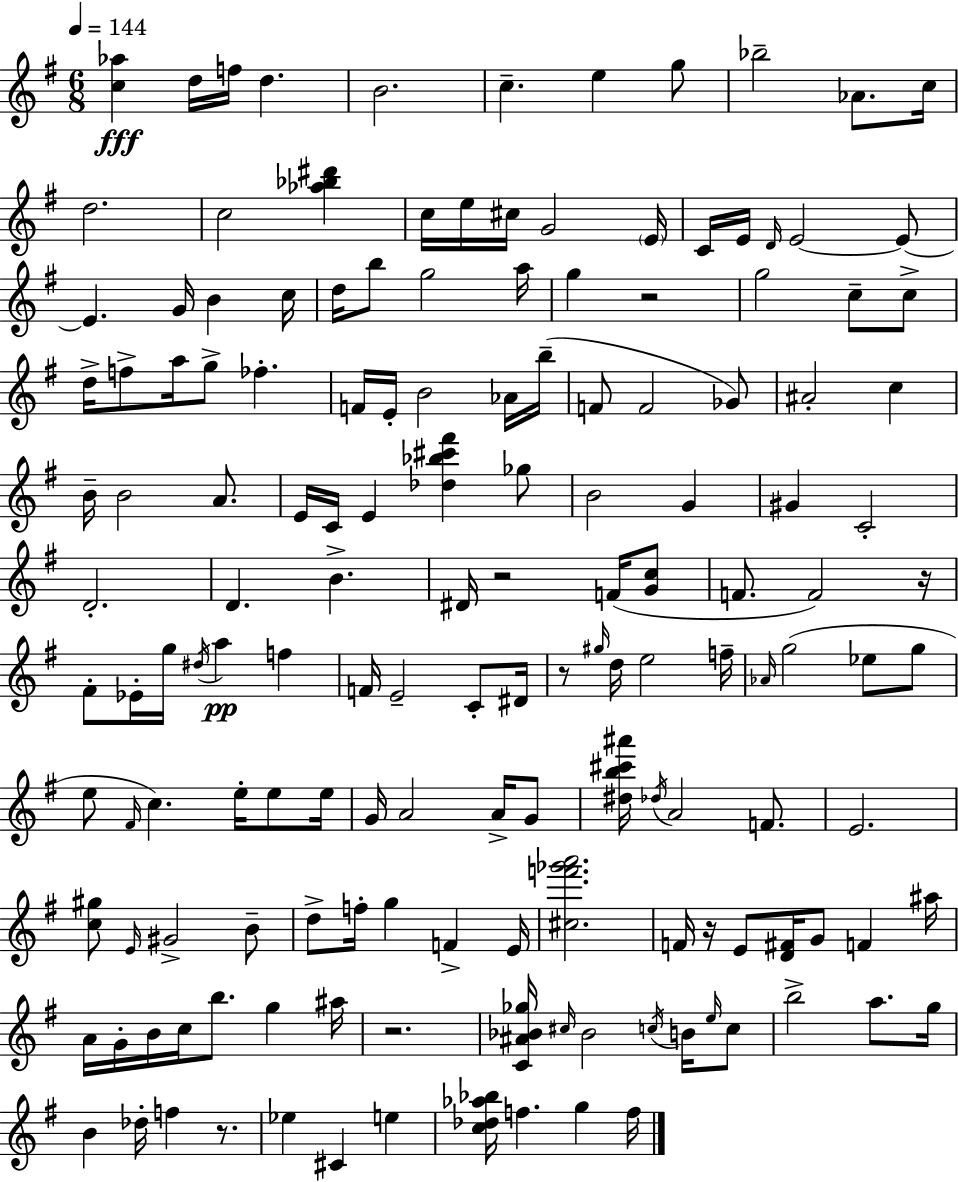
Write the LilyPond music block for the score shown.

{
  \clef treble
  \numericTimeSignature
  \time 6/8
  \key g \major
  \tempo 4 = 144
  <c'' aes''>4\fff d''16 f''16 d''4. | b'2. | c''4.-- e''4 g''8 | bes''2-- aes'8. c''16 | \break d''2. | c''2 <aes'' bes'' dis'''>4 | c''16 e''16 cis''16 g'2 \parenthesize e'16 | c'16 e'16 \grace { d'16 } e'2~ e'8~ | \break e'4. g'16 b'4 c''16 | d''16 b''8 g''2 a''16 | g''4 r2 | g''2 c''8-- c''8-> | \break d''16-> f''8-> a''16 g''8-> fes''4.-. | f'16 e'16-. b'2 aes'16 b''16--( | f'8 f'2 ges'8) | ais'2-. c''4 | \break b'16-- b'2 a'8. | e'16 c'16 e'4 <des'' bes'' cis''' fis'''>4 ges''8 | b'2 g'4 | gis'4 c'2-. | \break d'2.-. | d'4. b'4.-> | dis'16 r2 f'16( <g' c''>8 | f'8. f'2) r16 | \break fis'8-. ees'16-. g''16 \acciaccatura { dis''16 }\pp a''4 f''4 | f'16 e'2-- c'8-. dis'16 | r8 \grace { gis''16 } d''16 e''2 f''16-- | \grace { aes'16 } g''2( ees''8 g''8 | \break e''8 \grace { fis'16 } c''4.) e''16-. e''8 e''16 | g'16 a'2 a'16-> g'8 | <dis'' b'' cis''' ais'''>16 \acciaccatura { des''16 } a'2 f'8. | e'2. | \break <c'' gis''>8 \grace { e'16 } gis'2-> b'8-- | d''8-> f''16-. g''4 f'4-> e'16 | <cis'' f''' ges''' a'''>2. | f'16 r16 e'8 <d' fis'>16 g'8 f'4 ais''16 | \break a'16 g'16-. b'16 c''16 b''8. g''4 ais''16 | r2. | <c' ais' bes' ges''>16 \grace { cis''16 } bes'2 \acciaccatura { c''16 } b'16 \grace { e''16 } c''8 | b''2-> a''8. g''16 | \break b'4 des''16-. f''4 r8. | ees''4 cis'4 e''4 | <c'' des'' aes'' bes''>16 f''4. g''4 f''16 | \bar "|."
}